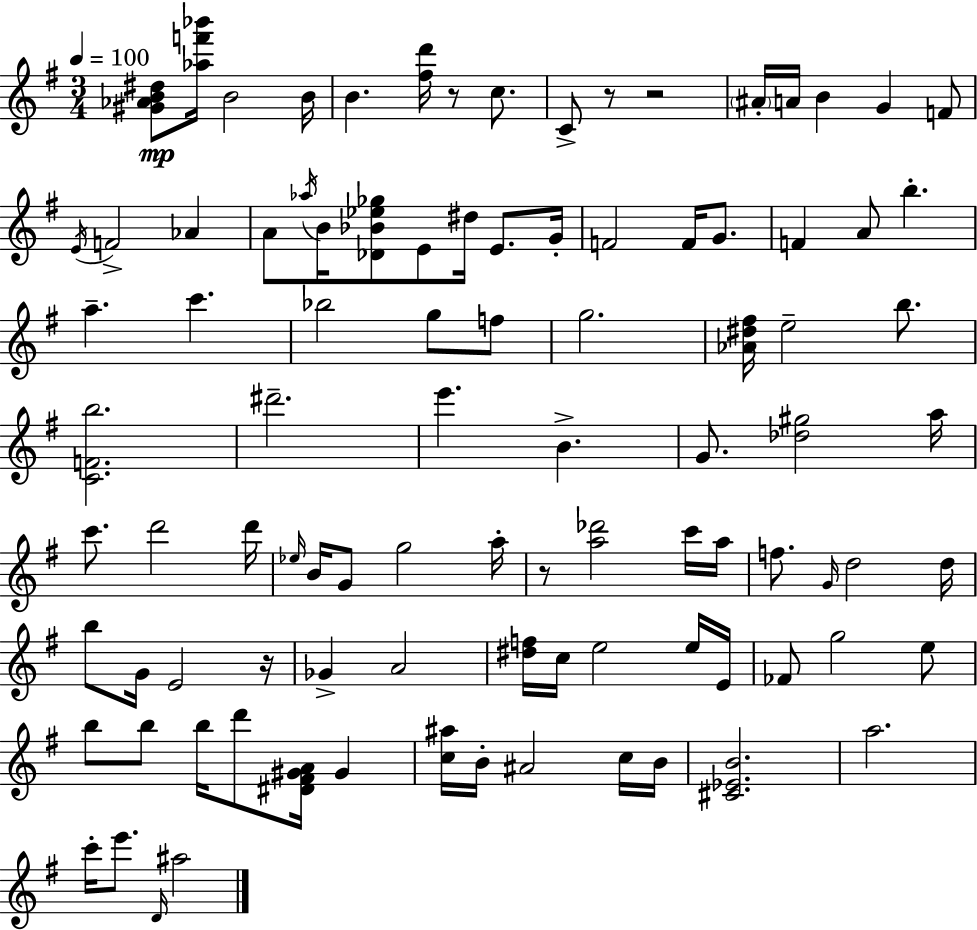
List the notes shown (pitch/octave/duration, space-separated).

[G#4,Ab4,B4,D#5]/e [Ab5,F6,Bb6]/s B4/h B4/s B4/q. [F#5,D6]/s R/e C5/e. C4/e R/e R/h A#4/s A4/s B4/q G4/q F4/e {E4/s} F4/h Ab4/q A4/e {Ab5/s} B4/s [Db4,Bb4,Eb5,Gb5]/e E4/e D#5/s E4/e. G4/s F4/h F4/s G4/e. F4/q A4/e B5/q. A5/q. C6/q. Bb5/h G5/e F5/e G5/h. [Ab4,D#5,F#5]/s E5/h B5/e. [C4,F4,B5]/h. D#6/h. E6/q. B4/q. G4/e. [Db5,G#5]/h A5/s C6/e. D6/h D6/s {Eb5/s} B4/s G4/e G5/h A5/s R/e [A5,Db6]/h C6/s A5/s F5/e. {G4/s} D5/h D5/s B5/e G4/s E4/h R/s Gb4/q A4/h [D#5,F5]/s C5/s E5/h E5/s E4/s Fb4/e G5/h E5/e B5/e B5/e B5/s D6/e [D#4,F#4,G#4,A4]/s G#4/q [C5,A#5]/s B4/s A#4/h C5/s B4/s [C#4,Eb4,B4]/h. A5/h. C6/s E6/e. {D4/s} A#5/h